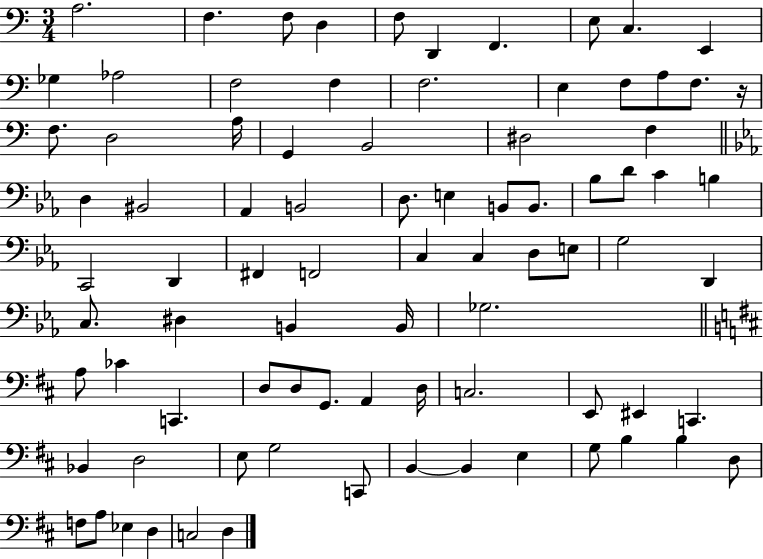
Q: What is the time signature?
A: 3/4